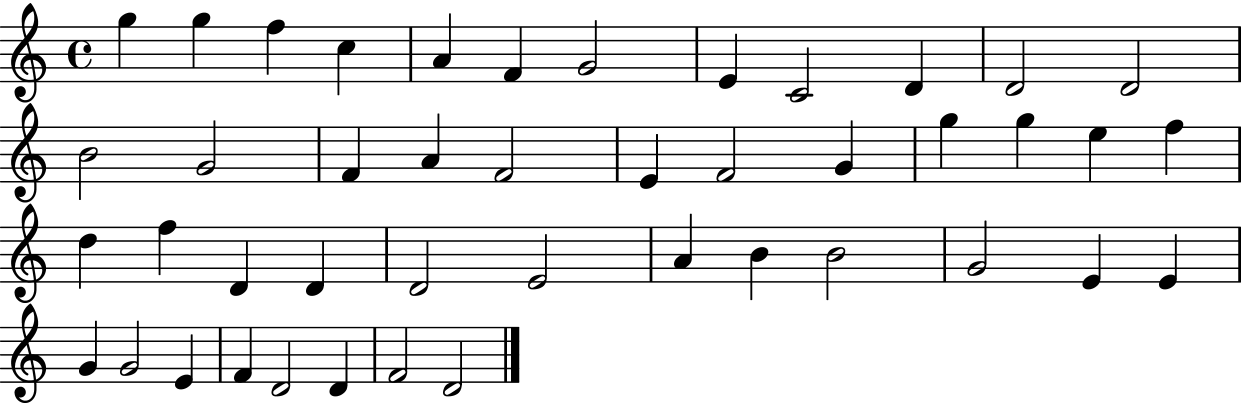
X:1
T:
M:C
L:1/8
K:C
g2 g2 f2 c2 | A2 F2 G4 | E2 C4 D2 | D4 D4 |
B4 G4 | F2 A2 F4 | E2 F4 G2 | g2 g2 e2 f2 |
d2 f2 D2 D2 | D4 E4 | A2 B2 B4 | G4 E2 E2 |
G2 G4 E2 | F2 D4 D2 | F4 D4 |]